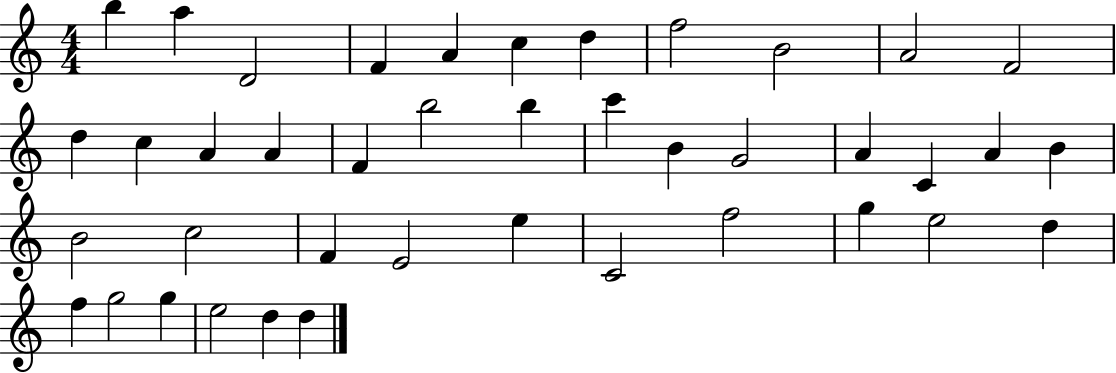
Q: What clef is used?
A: treble